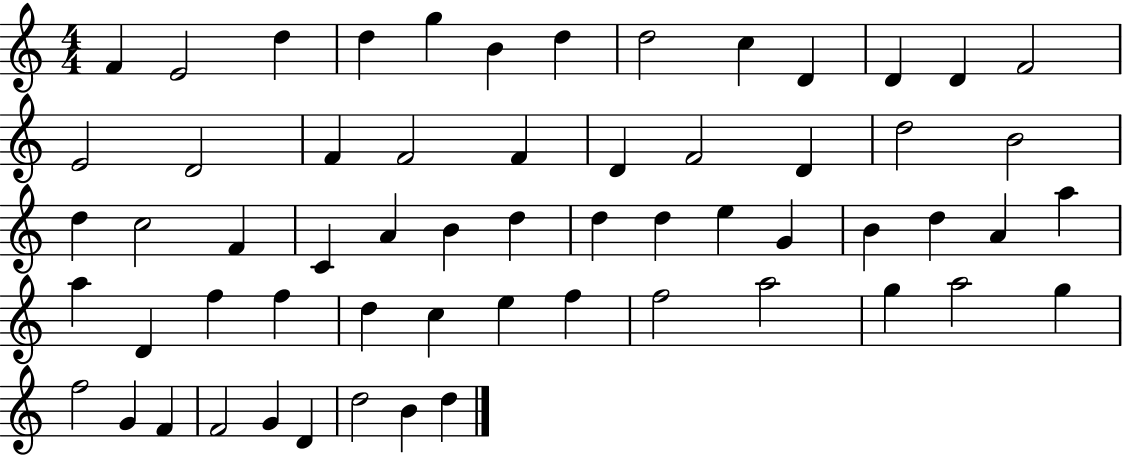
{
  \clef treble
  \numericTimeSignature
  \time 4/4
  \key c \major
  f'4 e'2 d''4 | d''4 g''4 b'4 d''4 | d''2 c''4 d'4 | d'4 d'4 f'2 | \break e'2 d'2 | f'4 f'2 f'4 | d'4 f'2 d'4 | d''2 b'2 | \break d''4 c''2 f'4 | c'4 a'4 b'4 d''4 | d''4 d''4 e''4 g'4 | b'4 d''4 a'4 a''4 | \break a''4 d'4 f''4 f''4 | d''4 c''4 e''4 f''4 | f''2 a''2 | g''4 a''2 g''4 | \break f''2 g'4 f'4 | f'2 g'4 d'4 | d''2 b'4 d''4 | \bar "|."
}